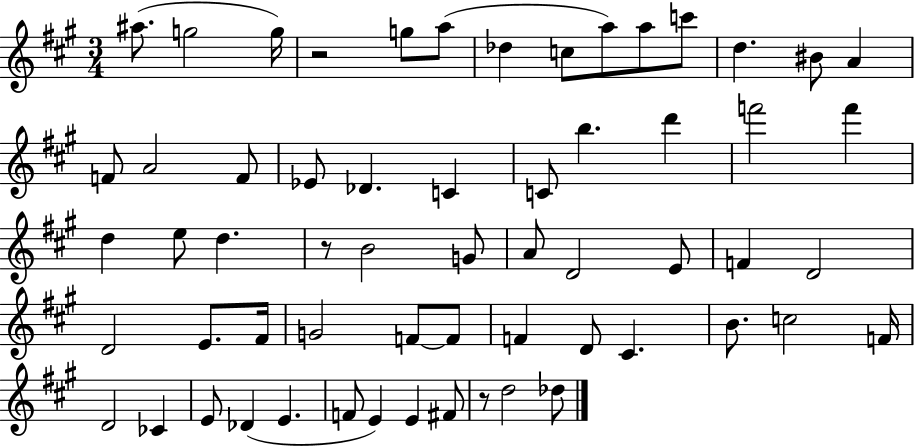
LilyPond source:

{
  \clef treble
  \numericTimeSignature
  \time 3/4
  \key a \major
  ais''8.( g''2 g''16) | r2 g''8 a''8( | des''4 c''8 a''8) a''8 c'''8 | d''4. bis'8 a'4 | \break f'8 a'2 f'8 | ees'8 des'4. c'4 | c'8 b''4. d'''4 | f'''2 f'''4 | \break d''4 e''8 d''4. | r8 b'2 g'8 | a'8 d'2 e'8 | f'4 d'2 | \break d'2 e'8. fis'16 | g'2 f'8~ f'8 | f'4 d'8 cis'4. | b'8. c''2 f'16 | \break d'2 ces'4 | e'8 des'4( e'4. | f'8 e'4) e'4 fis'8 | r8 d''2 des''8 | \break \bar "|."
}